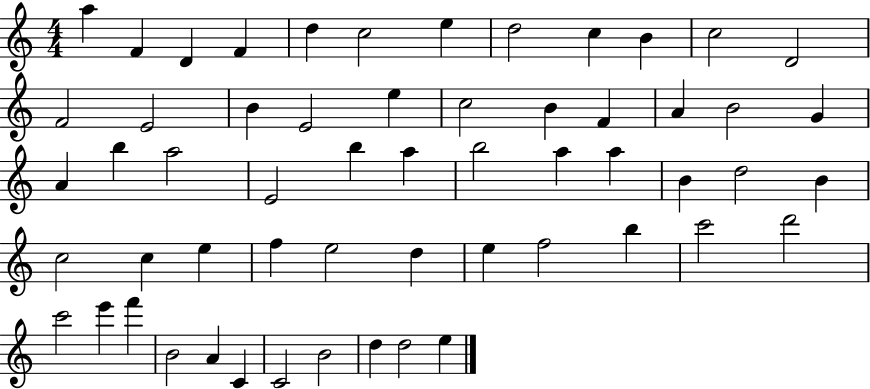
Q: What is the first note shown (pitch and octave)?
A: A5